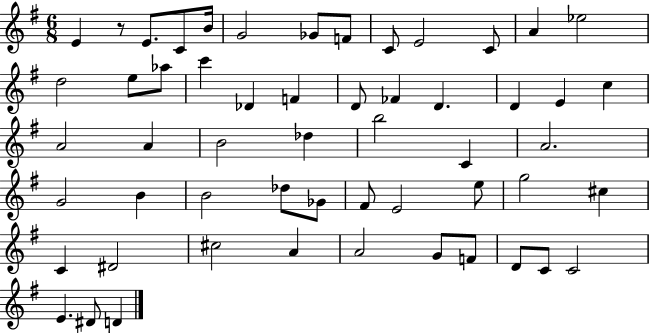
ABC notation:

X:1
T:
M:6/8
L:1/8
K:G
E2 z E3/2 C B/2 | G4 _G =F | C E4 C | A2 _e4 |
d4 e _a | c'2 _D2 =F2 | D _F2 D3 | D2 E2 c2 |
A4 A2 | B4 _d2 | b4 C2 | A6 |
G4 B2 | B4 _d _G | F E4 e | g4 ^c2 |
C2 ^D4 | ^c4 A2 | A4 G =F | D C C4 |
E3 ^D =D2 |]